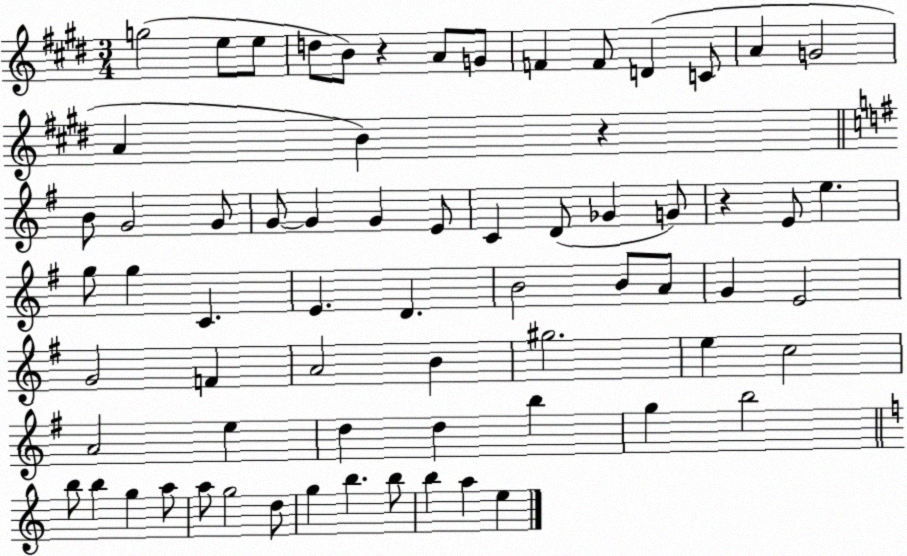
X:1
T:
M:3/4
L:1/8
K:E
(=g4 e e | =d B) z2 A =G | =F2 =F (=D2 =C | A2 =G4 |
A2 B2) z2 ||
K:G
B G4 G | G- G2 G2 E | C2 (D _G2 =G) | z2 E e3 |
g g2 C3 | E3 D3 | B4 B A | G2 E4 |
G4 =F2 | A4 B2 | ^g6 | e2 c4 |
A4 e2 | d2 d2 b2 | g2 b4 ||
K:Am
b b2 g2 a | a g4 d | g2 b3 b | b2 a2 e2 |]